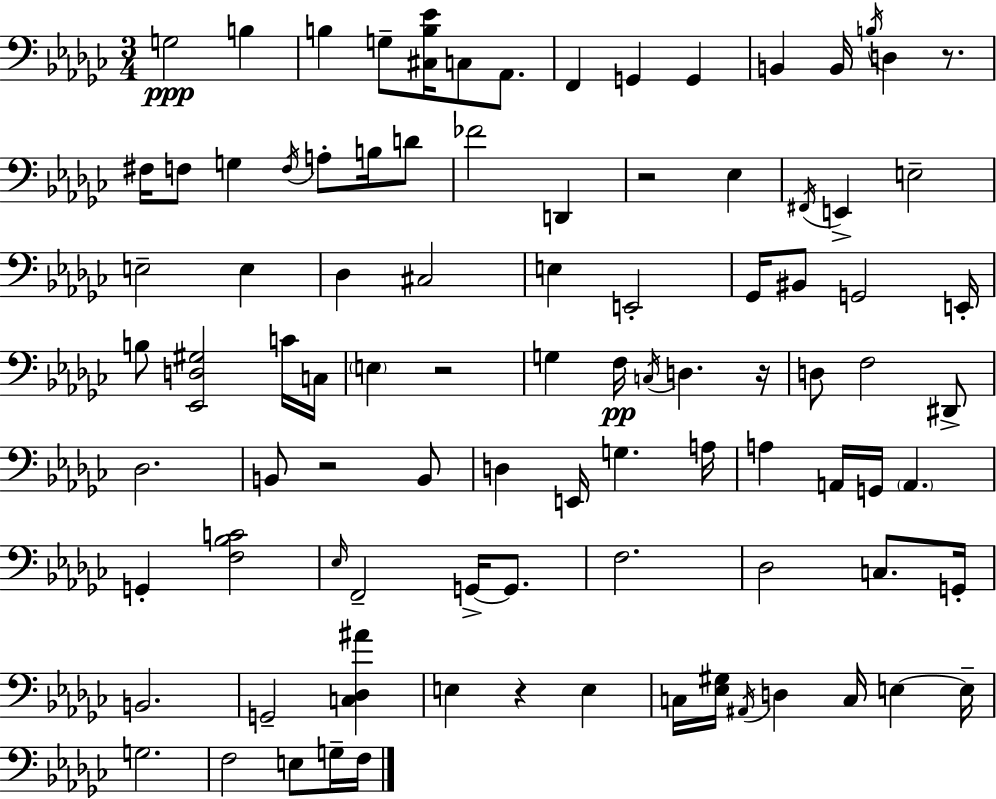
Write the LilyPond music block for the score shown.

{
  \clef bass
  \numericTimeSignature
  \time 3/4
  \key ees \minor
  g2\ppp b4 | b4 g8-- <cis b ees'>16 c8 aes,8. | f,4 g,4 g,4 | b,4 b,16 \acciaccatura { b16 } d4 r8. | \break fis16 f8 g4 \acciaccatura { f16 } a8-. b16 d'8 | fes'2 d,4 | r2 ees4 | \acciaccatura { fis,16 } e,4-> e2-- | \break e2-- e4 | des4 cis2 | e4 e,2-. | ges,16 bis,8 g,2 e,16-. | \break b8 <ees, d gis>2 c'16 c16 | \parenthesize e4 r2 | g4 f16\pp \acciaccatura { c16 } d4. r16 | d8 f2 dis,8-> | \break des2. | b,8 r2 b,8 | d4 e,16 g4. a16 | a4 a,16 g,16 \parenthesize a,4. | \break g,4-. <f bes c'>2 | \grace { ees16 } f,2-- g,16->~ g,8. | f2. | des2 c8. g,16-. | \break b,2. | g,2-- <c des ais'>4 | e4 r4 e4 | c16 <ees gis>16 \acciaccatura { ais,16 } d4 c16 e4~ e16-- | \break g2. | f2 e8 g16-- f16 | \bar "|."
}